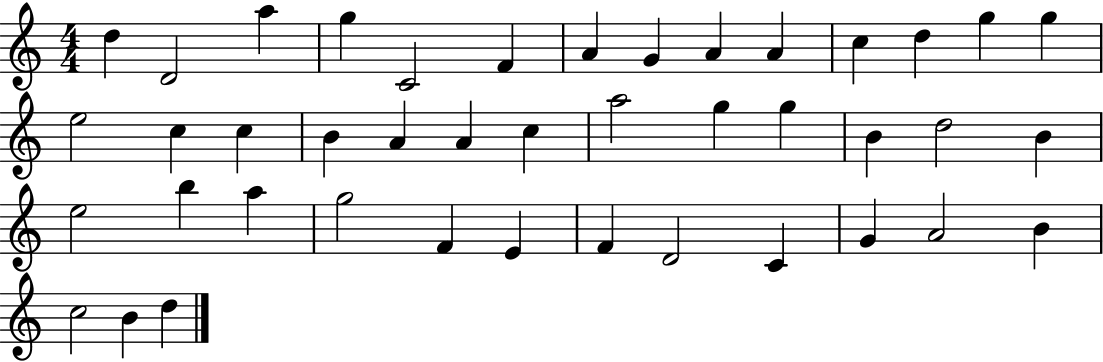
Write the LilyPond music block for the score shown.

{
  \clef treble
  \numericTimeSignature
  \time 4/4
  \key c \major
  d''4 d'2 a''4 | g''4 c'2 f'4 | a'4 g'4 a'4 a'4 | c''4 d''4 g''4 g''4 | \break e''2 c''4 c''4 | b'4 a'4 a'4 c''4 | a''2 g''4 g''4 | b'4 d''2 b'4 | \break e''2 b''4 a''4 | g''2 f'4 e'4 | f'4 d'2 c'4 | g'4 a'2 b'4 | \break c''2 b'4 d''4 | \bar "|."
}